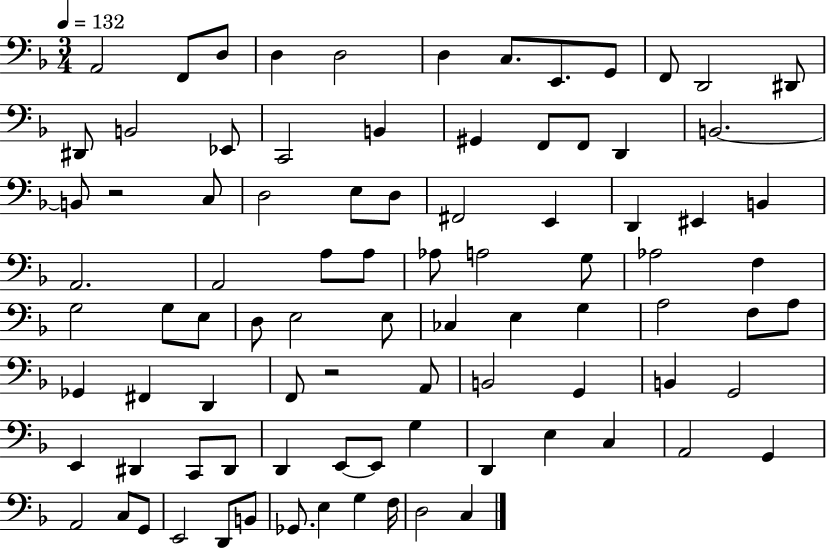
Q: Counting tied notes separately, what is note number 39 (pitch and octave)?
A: G3